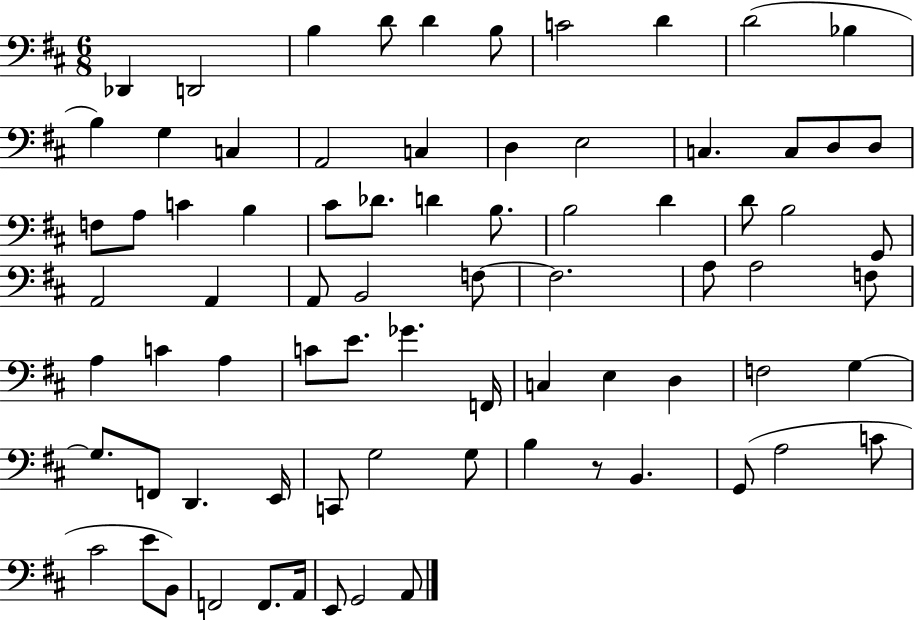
X:1
T:
M:6/8
L:1/8
K:D clef=bass
_D,,2 =D,,4 | B,2 D D2 B, | =C4 D2 | (D4 _B,2 |
B,2) G,2 =C,2 | A,,4 =C,2 | D,2 E,4 | =C,3 =C, D, D, |
=F, A, =C2 B,2 | C _D3/2 =D2 B,3/2 | B,4 D2 | D B,4 G,, |
A,,4 A,,2 | A,, B,,4 =F,- | =F,6 | A, A,4 =F, |
A,2 =C2 A,2 | =C E3/2 _G3 =F,,/2 | =C,2 E,2 D,2 | =F,4 G,2- |
G,3/2 =F,, D,,3 E,,/2 | =C,, G,4 G, | B,2 z B,,3 | (G,, A,4 =C |
C4 E B,,) | =F,,4 =F,,3/2 A,,/2 | E,, G,,4 A,, |]